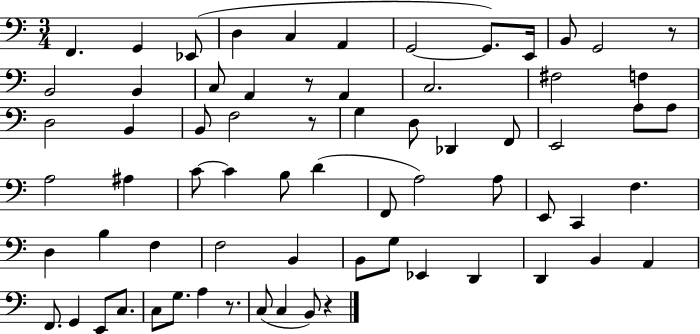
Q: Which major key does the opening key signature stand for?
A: C major